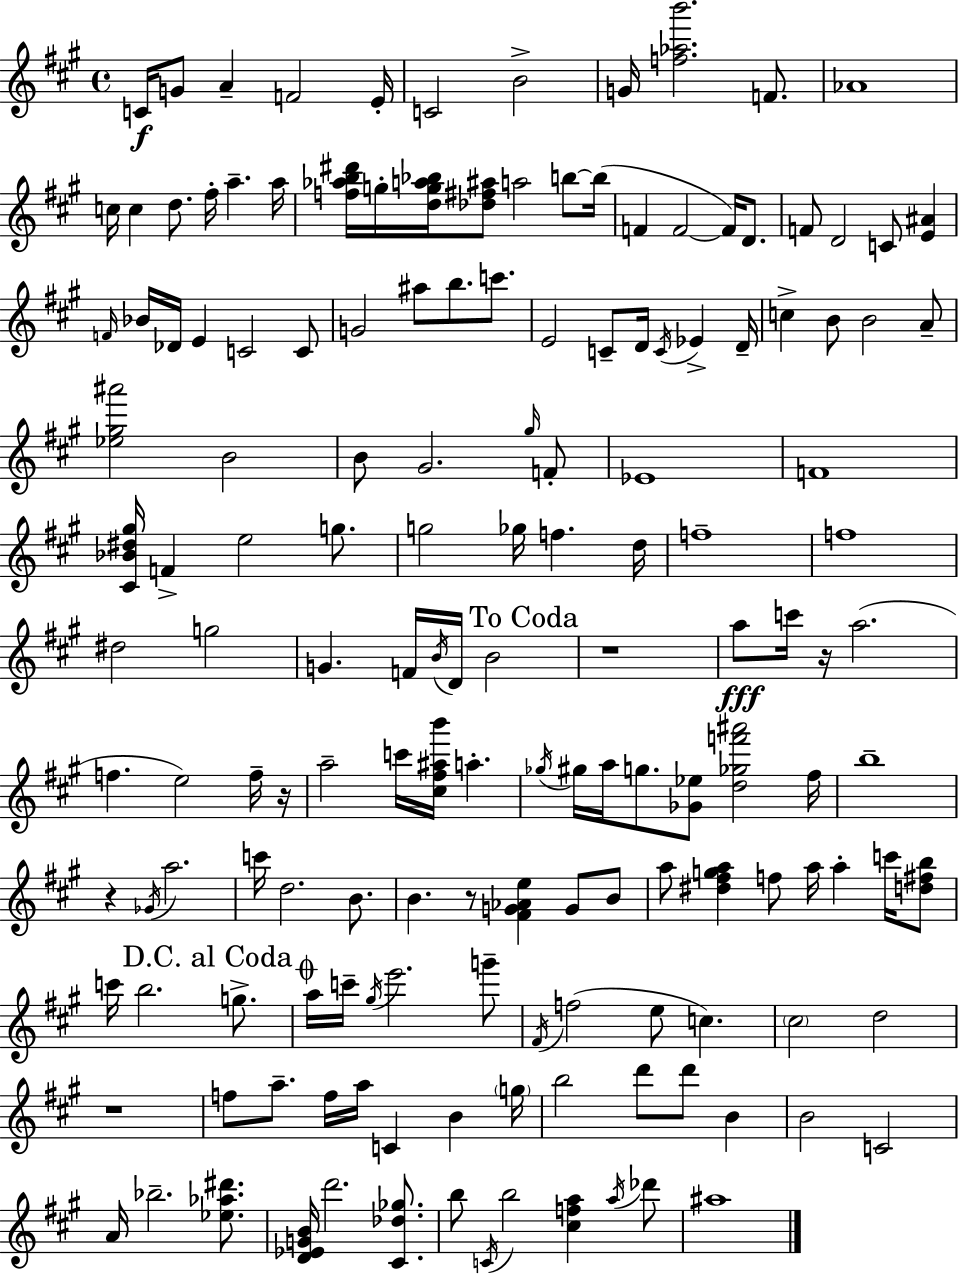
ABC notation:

X:1
T:
M:C
L:1/8
K:A
!f!=C/2 =G !tenuto!A2 =F4 .E/2 | =C4 !accent!B4 | =G/2 [=f_ab']6 =F3/2 | _A8 |
=c/2 =c2 d3/2 .f/2 !tenuto!a3 a/2 | [=f_ab^d']/2 .=g/2 [=d=g=a_b]/2 [_d^f^a] =a4 =b- (=b/2 | =F2 =F4- =F/2) D3/2 | =F D4 =C [E^A]2 |
{=F/2} _B/2 _D/2 E2 =C4 =C | =G4 ^a b3/2 =c'3/2 | E4 !tenuto!=C D/2 {/=C/2} !accent!_E2 !tenuto!D/2 | !accent!=c2 B B4 !tenuto!A |
[_eg^a']4 B4 | B G6 {g/2} .=F | _E8 | =F8 |
[C_B^dg]/2 !accent!=F2 e4 =g3/2 | =g4 _g/2 =f3 d/2 | !tenuto!=f8 | =f8 |
^d4 =g4 | =G3 =F/2 {/B/2} D/2 B4 "^To Coda"| z8 | !fff!a =c'/2 z/2 (a6 |
=f3 e4) !tenuto!=f/2 z/2 | !tenuto!a4 =c'/2 [^cf^ab']/2 .=a3 | {/_g/2} ^g/2 a/2 =g3/2 [_G_e] [d_g=f'^a']4 ^f/2 | !tenuto!b8 |
z2 {/_G/2} a6 | =c'/2 d6 B3/2 | B3 z [F=G_Ae]2 =G B | a [^df=ga]2 =f a/2 .a2 =c'/2 [=d^fb] |
=c'/2 b6 !accent!=g3/2 "^D.C. al Coda"| !coda!a/2 !tenuto!=c'/2 {/g/2} e'6 !tenuto!=g' | {/F/2} (=f4 e =c3) | c4 d4 |
z8 | =f !tenuto!a3/2 =f/2 a/2 =C2 B2 =g/2 | b4 d' d' B2 | B4 =C4 |
A/2 !tenuto!_b6 [_e_a^d']3/2 | [D_E=GB]/2 d'6 [C_d_g]3/2 | b {/=C/2} b4 [^c=fa]2 {/a/2} _d' | ^a8 |]